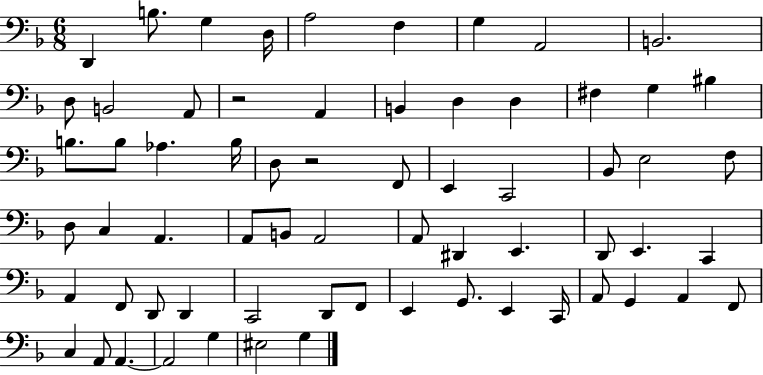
{
  \clef bass
  \numericTimeSignature
  \time 6/8
  \key f \major
  d,4 b8. g4 d16 | a2 f4 | g4 a,2 | b,2. | \break d8 b,2 a,8 | r2 a,4 | b,4 d4 d4 | fis4 g4 bis4 | \break b8. b8 aes4. b16 | d8 r2 f,8 | e,4 c,2 | bes,8 e2 f8 | \break d8 c4 a,4. | a,8 b,8 a,2 | a,8 dis,4 e,4. | d,8 e,4. c,4 | \break a,4 f,8 d,8 d,4 | c,2 d,8 f,8 | e,4 g,8. e,4 c,16 | a,8 g,4 a,4 f,8 | \break c4 a,8 a,4.~ | a,2 g4 | eis2 g4 | \bar "|."
}